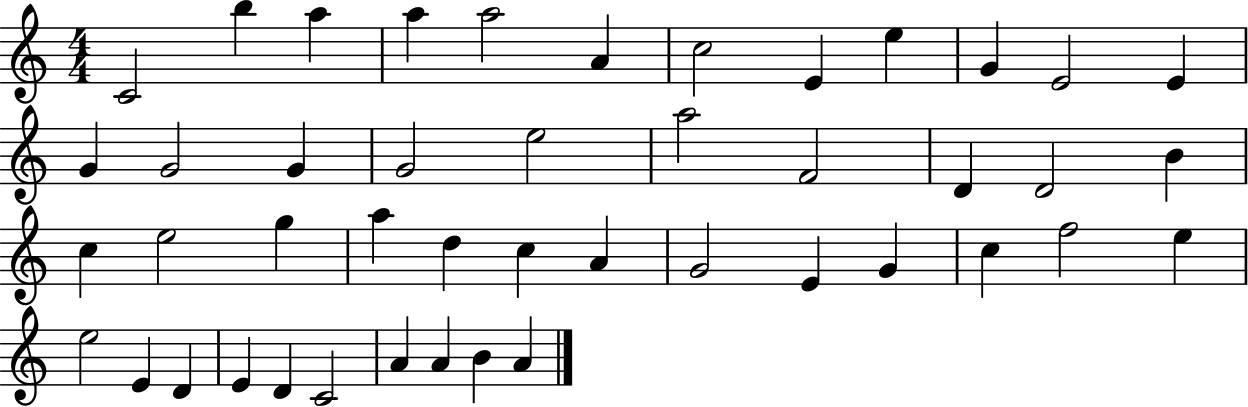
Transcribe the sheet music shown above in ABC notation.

X:1
T:
M:4/4
L:1/8
K:C
C4 b2 a2 | a2 a4 A2 | c4 E2 e2 | G2 E4 E2 |
G2 G4 G2 | G4 e4 | a4 F4 | D2 D4 B2 |
c2 e4 g2 | a2 d2 c2 A2 | G4 E2 G2 | c2 f4 e2 |
e4 E2 D2 | E2 D2 C4 | A2 A2 B2 A2 |]